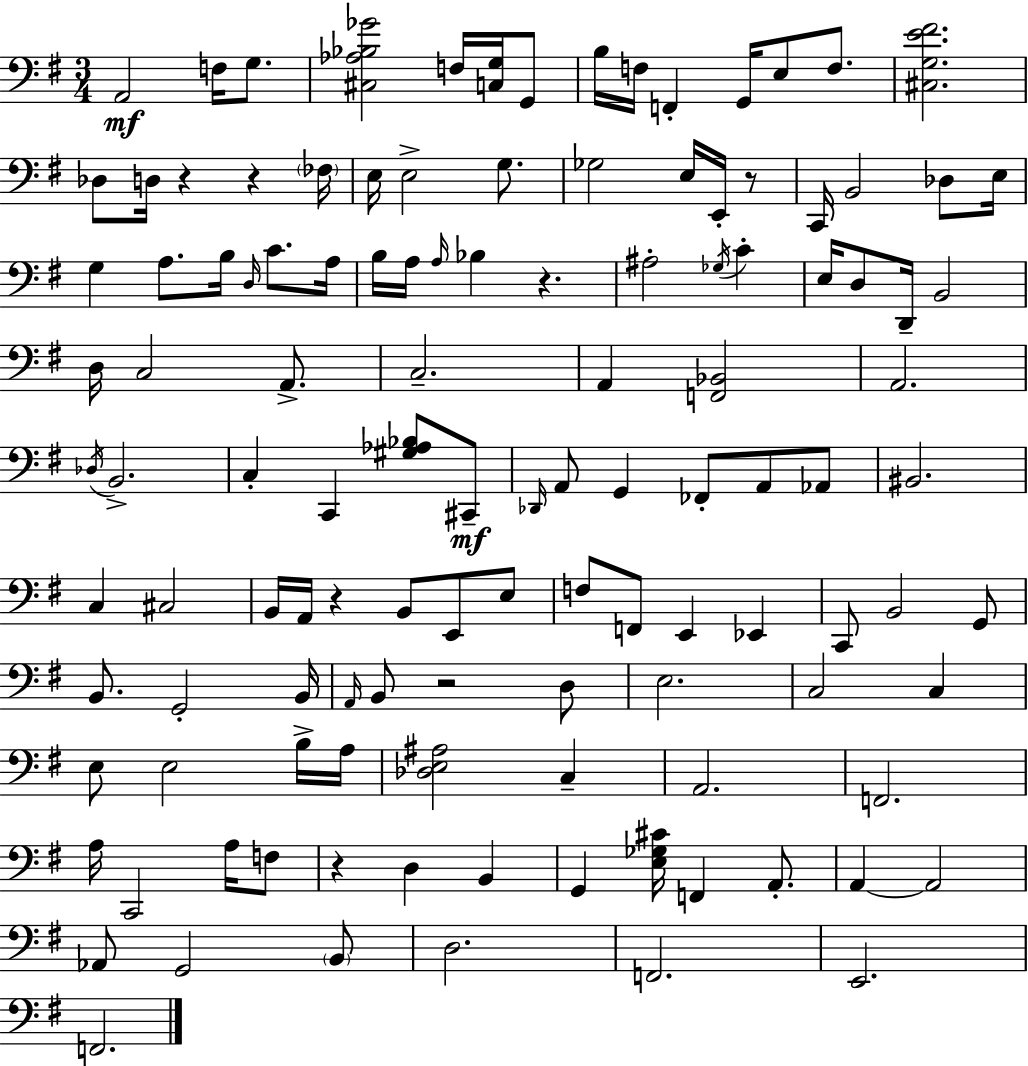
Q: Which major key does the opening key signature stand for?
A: G major